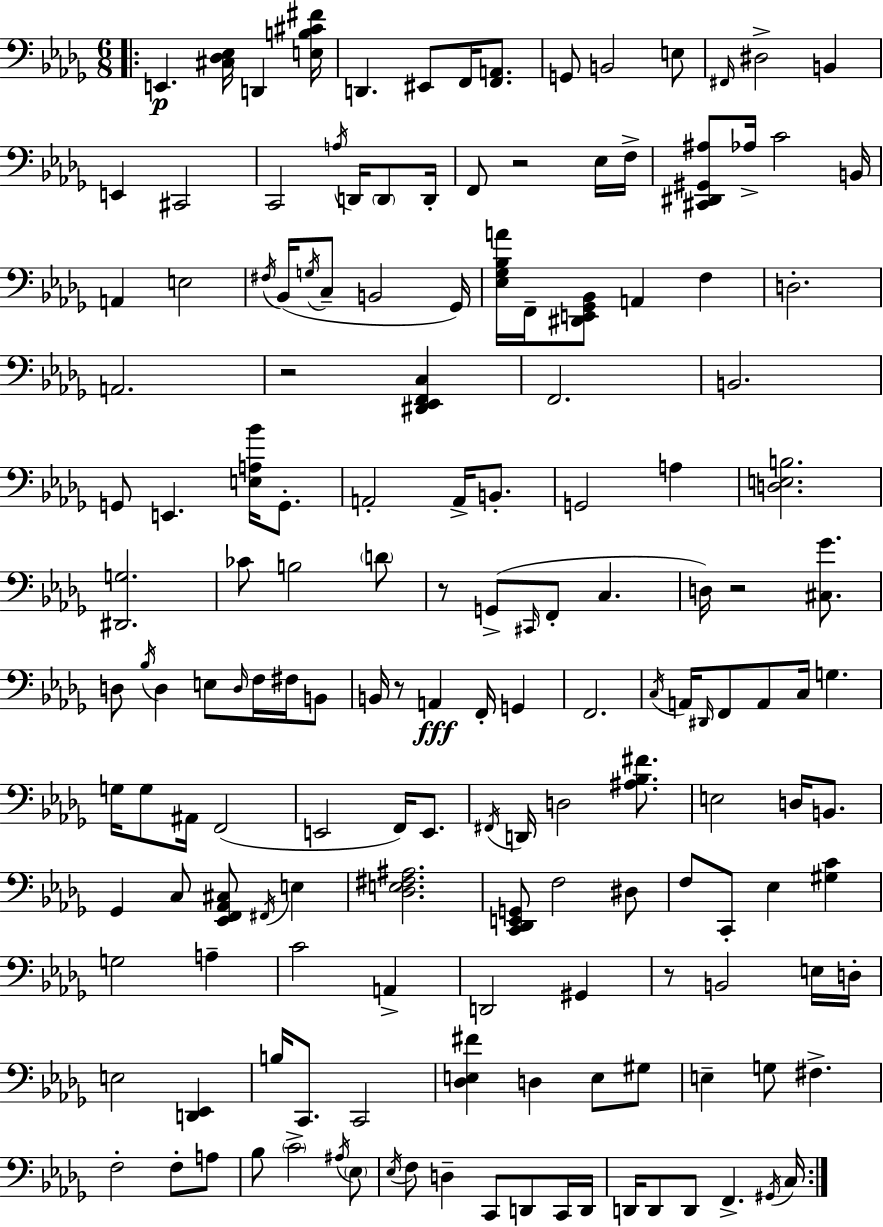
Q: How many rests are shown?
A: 6